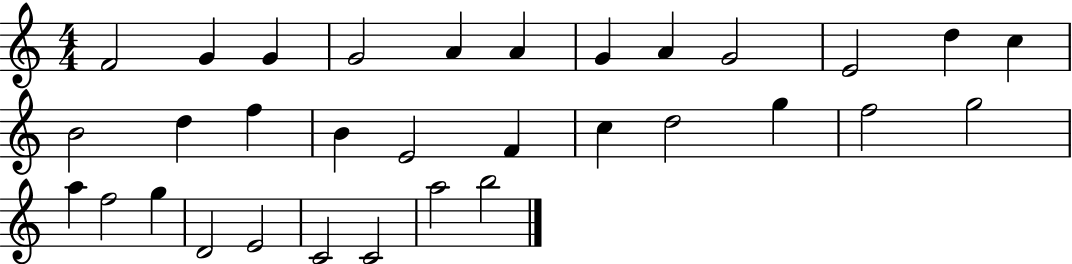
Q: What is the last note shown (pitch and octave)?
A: B5